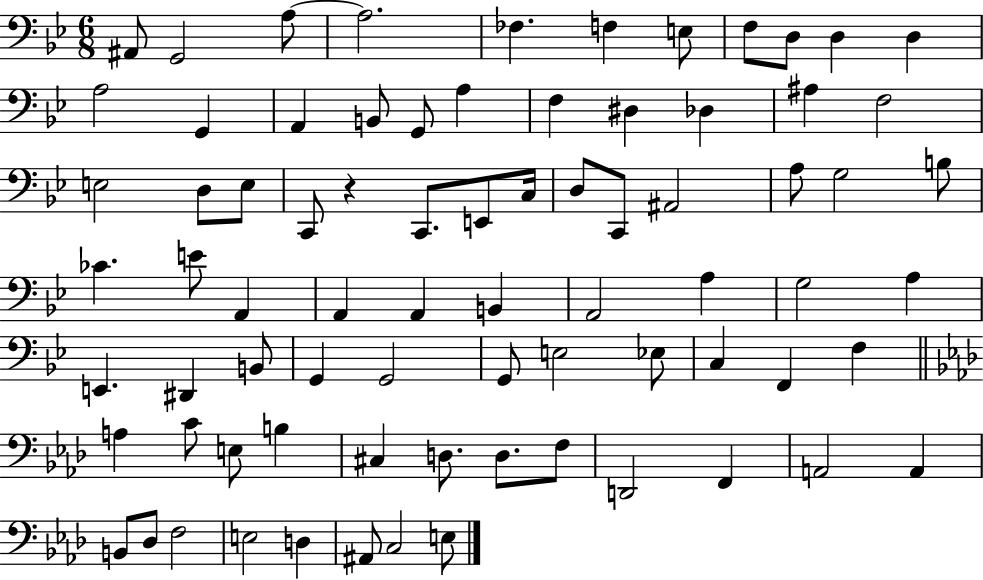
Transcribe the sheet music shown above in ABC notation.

X:1
T:
M:6/8
L:1/8
K:Bb clef=bass
^A,, G,,4 =A,- | A,6 | _F,3 =F,2 =E, | F, D, D,2 D,2 |
A,4 G,,2 | A,,2 =B,, G,, A,2 | F,2 ^D,2 _D,2 | ^A,2 F,4 |
=E,4 D, =E, | C,, z2 C,,3/2 =E,, C,/2 | D, C,, ^A,,4 | A, G,4 =B, |
_C3 =E A,,2 | A,,2 A,,2 =B,,2 | A,,4 A,2 | G,4 A,2 |
=E,,3 ^D,,2 =B,, | G,,2 G,,4 | G,, =E,4 _E, | C,2 F,,2 F,2 ||
K:Ab clef=bass
=A,2 C =E, =B,2 | ^C,2 =D,3/2 =D,3/2 F, | =D,,4 F,,2 | =A,,4 =A,,2 |
=B,, D, F,4 | =E,4 =D,2 | ^A,, C,4 =E, |]